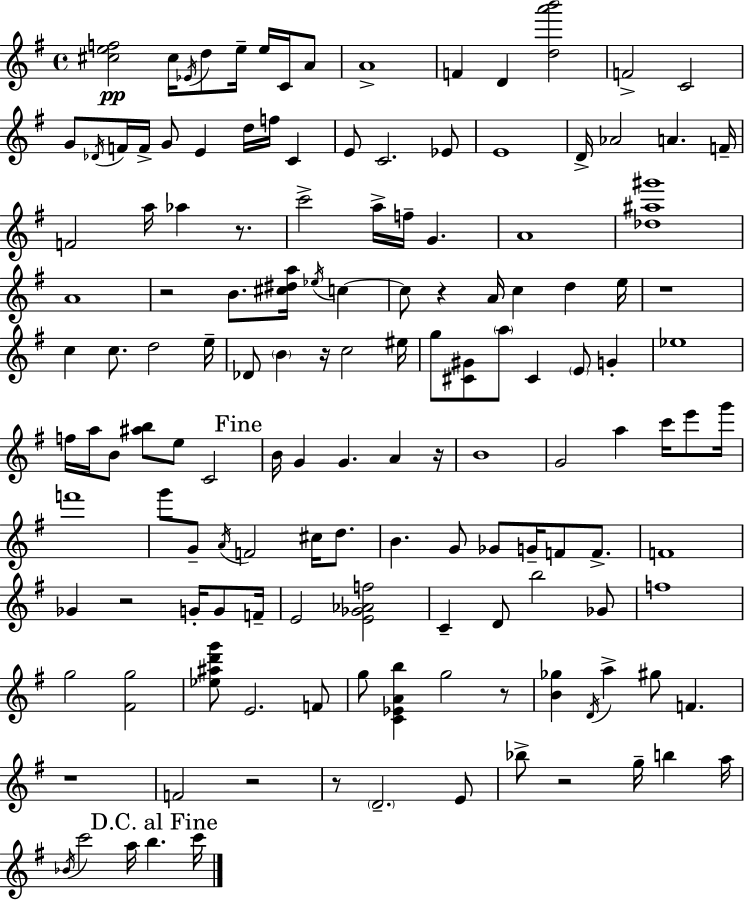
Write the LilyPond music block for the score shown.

{
  \clef treble
  \time 4/4
  \defaultTimeSignature
  \key g \major
  <cis'' e'' f''>2\pp cis''16 \acciaccatura { ees'16 } d''8 e''16-- e''16 c'16 a'8 | a'1-> | f'4 d'4 <d'' a''' b'''>2 | f'2-> c'2 | \break g'8 \acciaccatura { des'16 } f'16 f'16-> g'8 e'4 d''16 f''16 c'4 | e'8 c'2. ees'8 | e'1 | d'16-> aes'2 a'4. f'16-- | \break f'2 a''16 aes''4 r8. | c'''2-> a''16-> f''16-- g'4. | a'1 | <des'' ais'' gis'''>1 | \break a'1 | r2 b'8. <cis'' dis'' a''>16 \acciaccatura { ees''16 } c''4~ | c''8 r4 a'16 c''4 d''4 e''16 | r1 | \break c''4 c''8. d''2 e''16-- | des'8 \parenthesize b'4 r16 c''2 eis''16 | g''8 <cis' gis'>8 \parenthesize a''8 cis'4 \parenthesize e'8 g'4-. | ees''1 | \break f''16 a''16 b'8 <ais'' b''>8 e''8 c'2 | \once \override Score.RehearsalMark.break-visibility = #begin-of-line-invisible \once \override Score.RehearsalMark.self-alignment-X = #RIGHT \mark "Fine" b'16 g'4 g'4. a'4 r16 | b'1 | g'2 a''4 c'''16 e'''8 g'''16 | \break f'''1 | g'''8 g'8-- \acciaccatura { a'16 } f'2 cis''16 d''8. | b'4. g'8 ges'8 g'16-- f'8 f'8.-> | f'1 | \break ges'4 r2 g'16-. g'8 f'16-- | e'2 <e' ges' aes' f''>2 | c'4-- d'8 b''2 ges'8 | f''1 | \break g''2 <fis' g''>2 | <ees'' ais'' d''' g'''>8 e'2. f'8 | g''8 <c' ees' a' b''>4 g''2 r8 | <b' ges''>4 \acciaccatura { d'16 } a''4-> gis''8 f'4. | \break r1 | f'2 r2 | r8 \parenthesize d'2.-- e'8 | bes''8-> r2 g''16-- b''4 a''16 | \break \acciaccatura { bes'16 } c'''2 a''16 b''4. c'''16 | \once \override Score.RehearsalMark.break-visibility = #begin-of-line-invisible \once \override Score.RehearsalMark.self-alignment-X = #RIGHT \mark "D.C. al Fine" \bar "|."
}